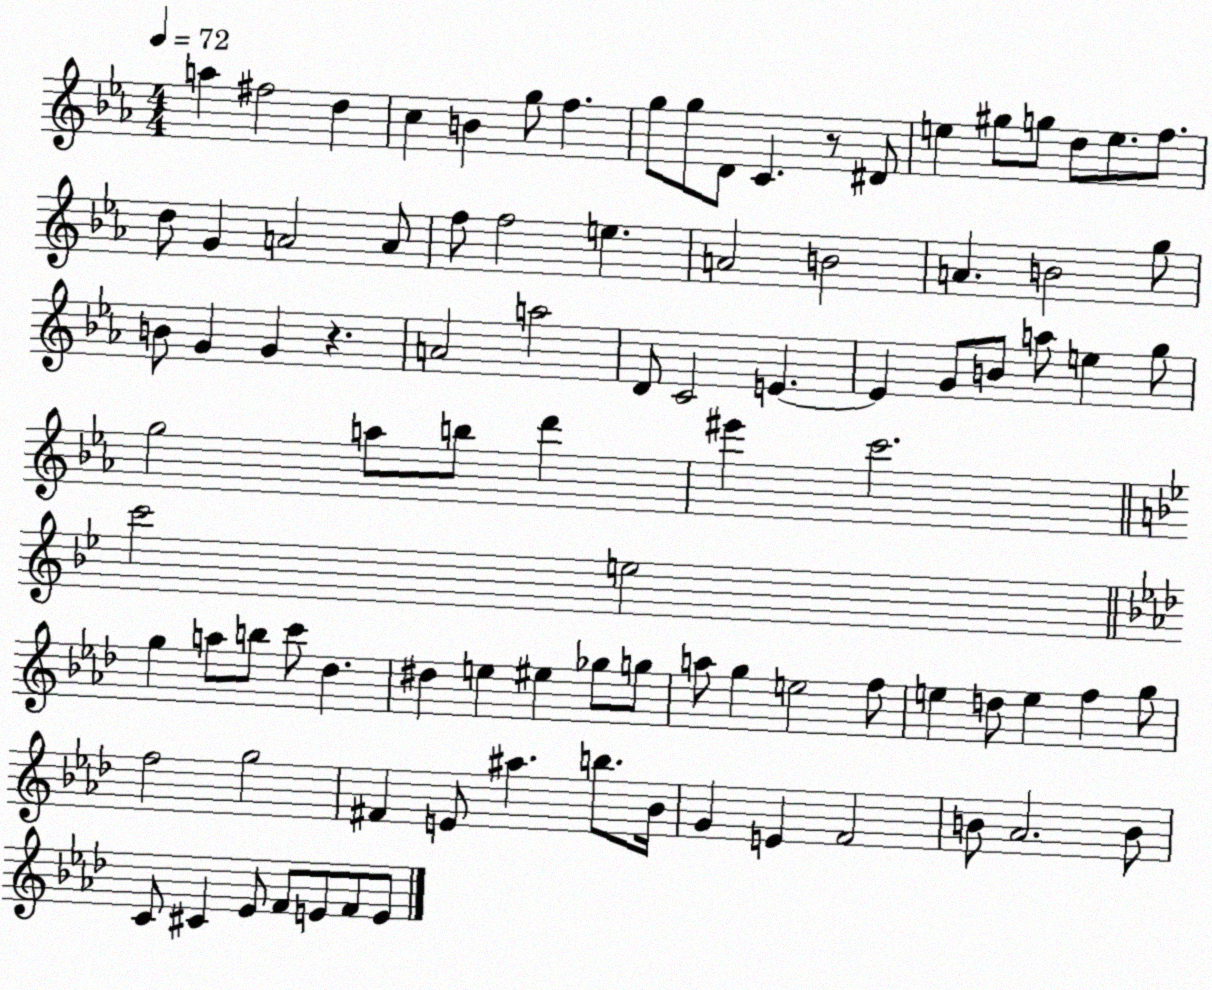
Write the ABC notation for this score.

X:1
T:
M:4/4
L:1/8
Q:1/4=72
K:Eb
=a2 ^f4 d2 | c2 =B2 g f3 | g g D C3 z ^D | =e2 ^g =g d =e3/2 f3/2 |
d G2 =A4 =A | f f4 =e3 | =A4 =B4 | =A3 =B4 g |
=B G2 G2 z3 | =A4 =a4 | D C4 =E3- | =E2 G =B =a =e2 g |
g4 =a =b d'2 | ^e'2 c'6 ||
K:Gm
c'4 =e4 ||
K:Fm
g2 =a =b c' d3 | ^d2 =e2 ^e2 _g =g | =a g2 =e4 f | =e2 =d =e2 f2 g |
f4 g4 | ^F2 =E ^a3 =b3/2 _B/2 | G2 =E2 F4 | =B A6 =B |
C ^C2 E F =E F =E |]